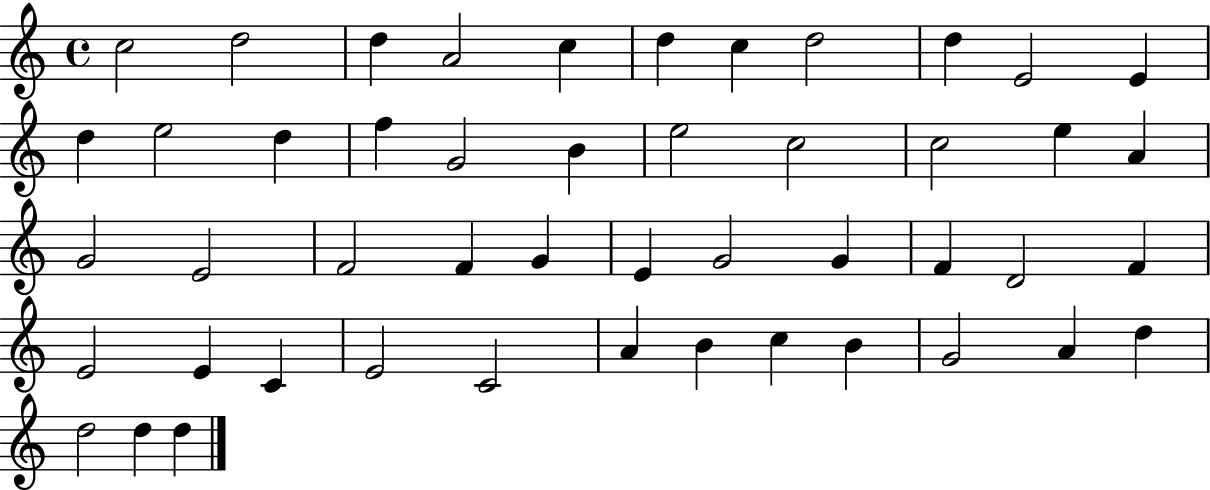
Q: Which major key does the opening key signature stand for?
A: C major